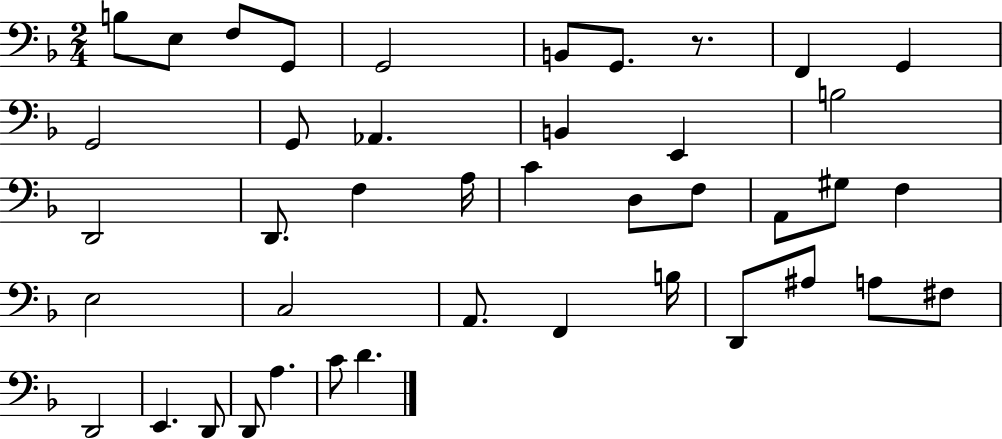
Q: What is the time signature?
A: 2/4